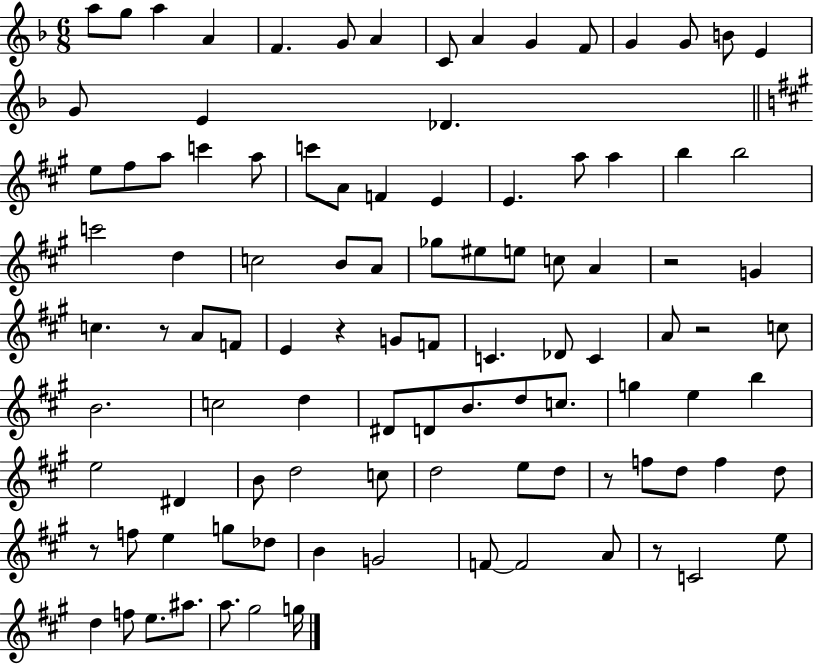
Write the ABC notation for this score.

X:1
T:
M:6/8
L:1/8
K:F
a g a2 A2 | F3 G A2 | C A2 G2 F | G2 G =B E2 |
G E2 _D3 ||
K:A
e f a =c'2 a | =c' A =F2 E2 | E3 a a2 | b2 b4 |
=c'4 d2 | =c4 B A | _g ^e =e =c A2 | z4 =G2 |
=c3 z A =F | E2 z2 =G =F | =C3 _D =C2 | A z4 =c |
B6 | =c4 d2 | ^D =D B3/2 =d =c3/2 | =g2 e2 b2 |
e4 ^D2 | B d4 =c | d4 e d | z =f d =f2 d |
z =f e2 =g _d | B2 =G4 | =F- =F4 A | z =C4 e |
d2 =f e3/2 ^a3/2 | a3/2 g4 =g/2 |]